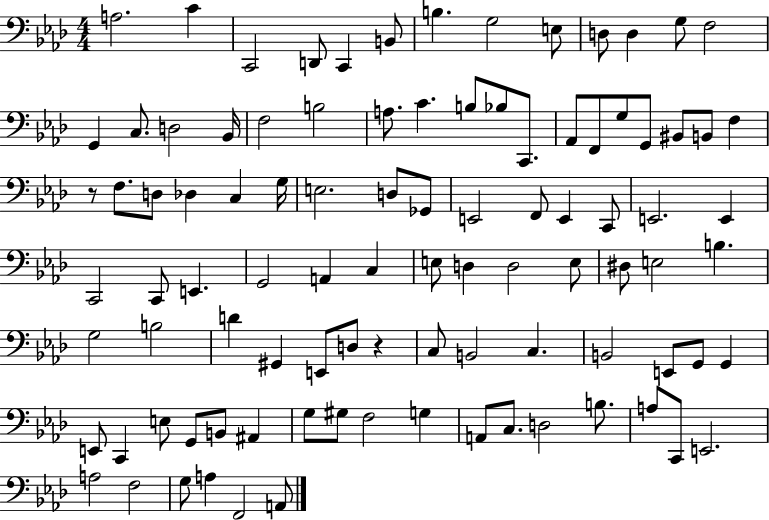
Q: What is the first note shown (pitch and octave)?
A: A3